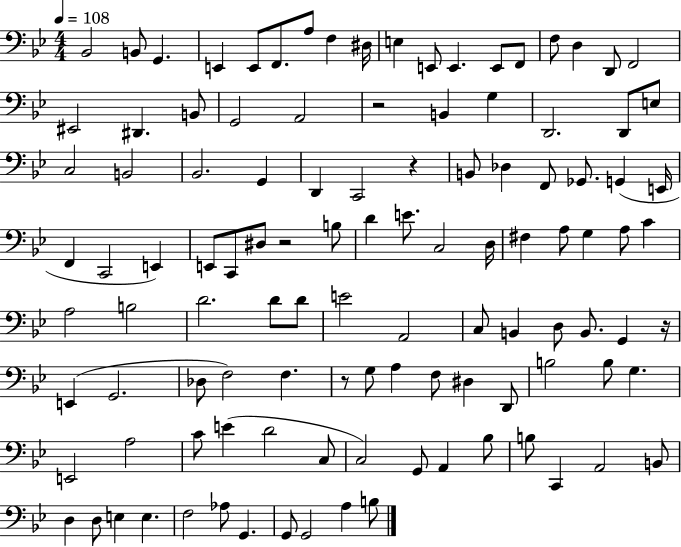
Bb2/h B2/e G2/q. E2/q E2/e F2/e. A3/e F3/q D#3/s E3/q E2/e E2/q. E2/e F2/e F3/e D3/q D2/e F2/h E#2/h D#2/q. B2/e G2/h A2/h R/h B2/q G3/q D2/h. D2/e E3/e C3/h B2/h Bb2/h. G2/q D2/q C2/h R/q B2/e Db3/q F2/e Gb2/e. G2/q E2/s F2/q C2/h E2/q E2/e C2/e D#3/e R/h B3/e D4/q E4/e. C3/h D3/s F#3/q A3/e G3/q A3/e C4/q A3/h B3/h D4/h. D4/e D4/e E4/h A2/h C3/e B2/q D3/e B2/e. G2/q R/s E2/q G2/h. Db3/e F3/h F3/q. R/e G3/e A3/q F3/e D#3/q D2/e B3/h B3/e G3/q. E2/h A3/h C4/e E4/q D4/h C3/e C3/h G2/e A2/q Bb3/e B3/e C2/q A2/h B2/e D3/q D3/e E3/q E3/q. F3/h Ab3/e G2/q. G2/e G2/h A3/q B3/e